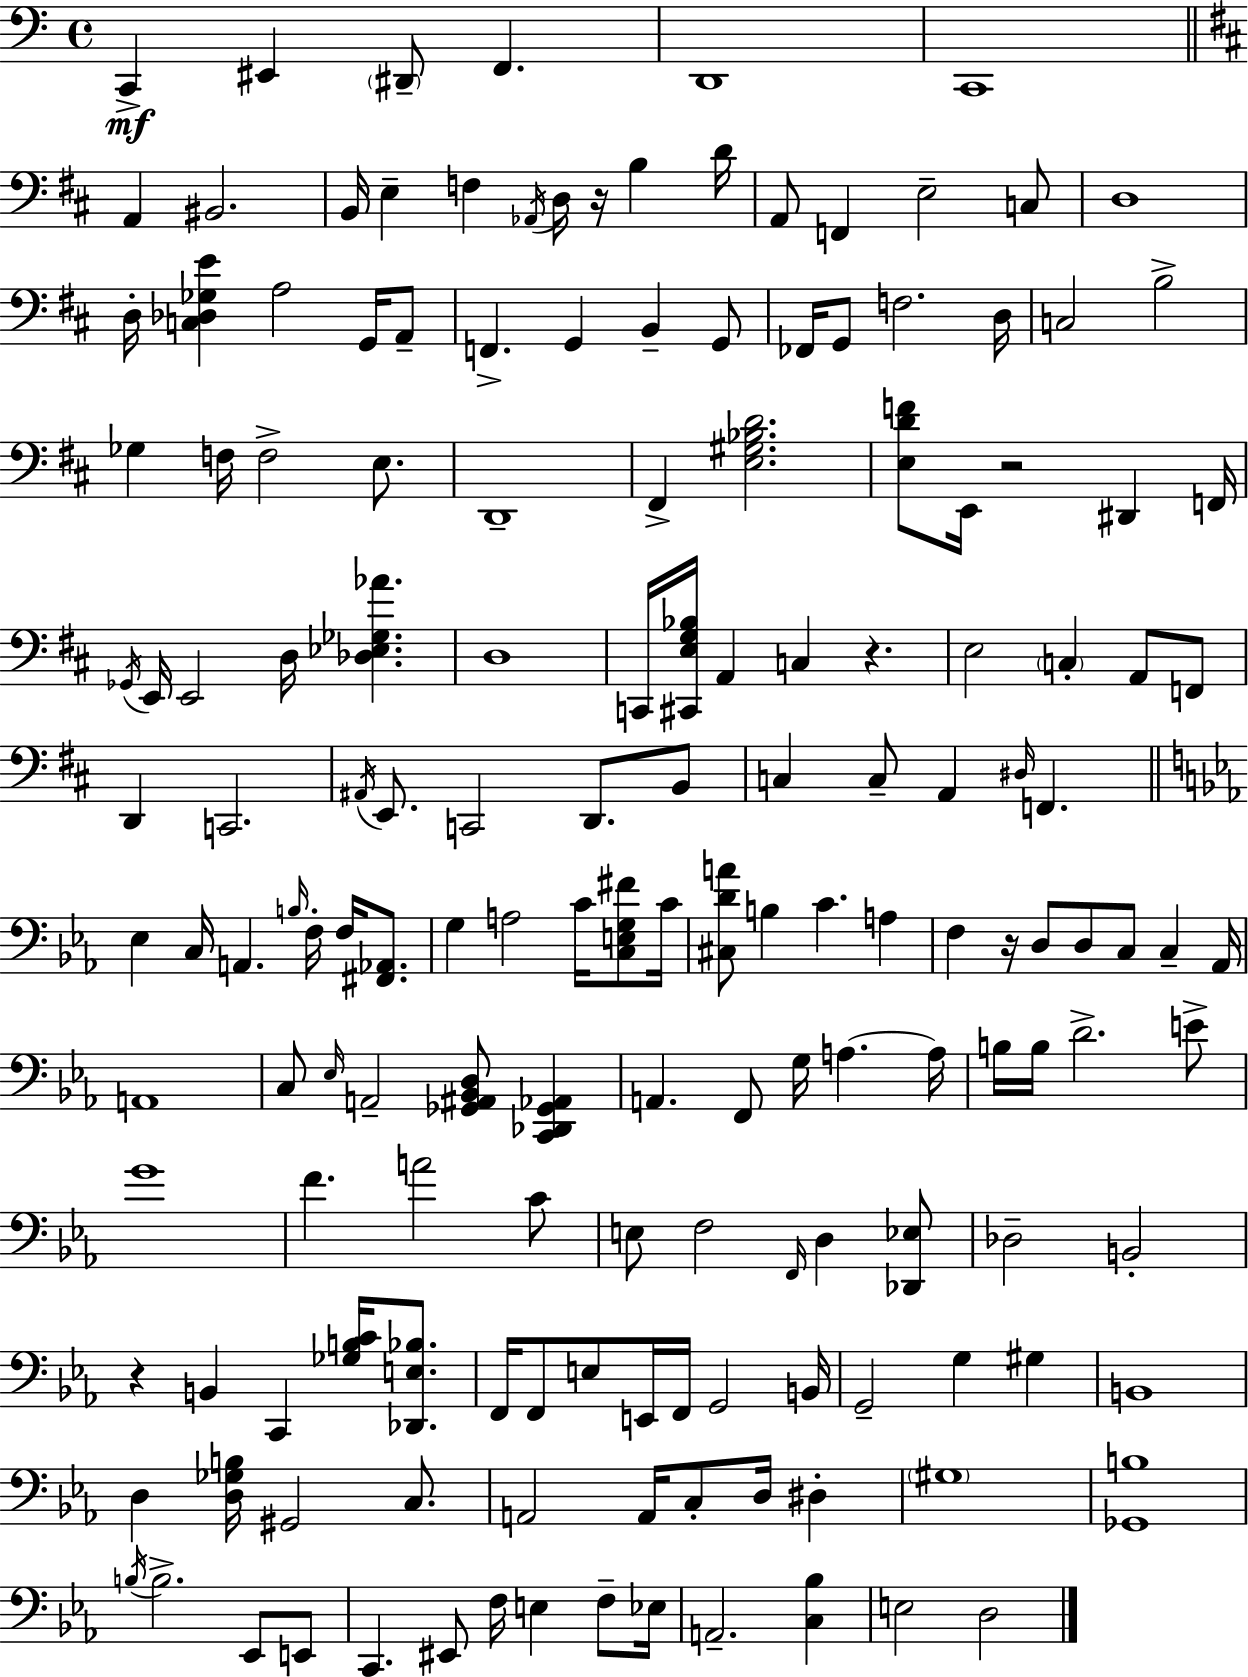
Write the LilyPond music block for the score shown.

{
  \clef bass
  \time 4/4
  \defaultTimeSignature
  \key a \minor
  c,4->\mf eis,4 \parenthesize dis,8-- f,4. | d,1 | c,1 | \bar "||" \break \key b \minor a,4 bis,2. | b,16 e4-- f4 \acciaccatura { aes,16 } d16 r16 b4 d'16 | a,8 f,4 e2-- c8 | d1 | \break d16-. <c des ges e'>4 a2 g,16 a,8-- | f,4.-> g,4 b,4-- g,8 | fes,16 g,8 f2. d16 | c2 b2-> | \break ges4 f16 f2-> e8. | d,1-- | fis,4-> <e gis bes d'>2. | <e d' f'>8 e,16 r2 dis,4 f,16 | \break \acciaccatura { ges,16 } e,16 e,2 d16 <des ees ges aes'>4. | d1 | c,16 <cis, e g bes>16 a,4 c4 r4. | e2 \parenthesize c4-. a,8 f,8 | \break d,4 c,2. | \acciaccatura { ais,16 } e,8. c,2 d,8. b,8 | c4 c8-- a,4 \grace { dis16 } f,4. | \bar "||" \break \key ees \major ees4 c16 a,4. \grace { b16 } f16-. f16 <fis, aes,>8. | g4 a2 c'16 <c e g fis'>8 c'16 | <cis d' a'>8 b4 c'4. a4 | f4 r16 d8 d8 c8 c4-- aes,16 | \break a,1 | c8 \grace { ees16 } a,2-- <ges, ais, bes, d>8 <c, des, ges, aes,>4 | a,4. f,8 g16 a4.~ a16 | b16 b16 d'2.-> e'8-> | \break g'1 | f'4. a'2 c'8 | e8 f2 \grace { f,16 } d4 <des, ees>8 | des2-- b,2-. | \break r4 b,4 c,4 <ges b c'>16 <des, e bes>8. | f,16 f,8 e8 e,16 f,16 g,2 b,16 | g,2-- g4 gis4 | b,1 | \break d4 <d ges b>16 gis,2 c8. | a,2 a,16 c8-. d16 dis4-. | \parenthesize gis1 | <ges, b>1 | \break \acciaccatura { b16 } b2.-> ees,8 e,8 | c,4. eis,8 f16 e4 f8-- ees16 | a,2.-- <c bes>4 | e2 d2 | \break \bar "|."
}